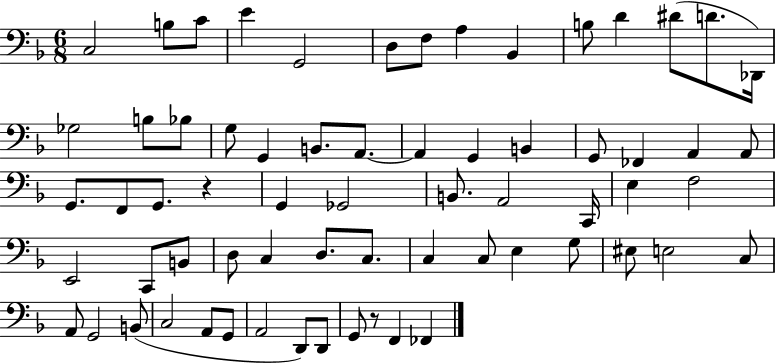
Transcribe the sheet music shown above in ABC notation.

X:1
T:
M:6/8
L:1/8
K:F clef=bass
C,4 =B, C | E2 G,,4 | D, F, A,2 B,,2 | =B, D2 (^D =D3/2 _D,,/2) |
_G,4 =B, _B, | G, G,,2 =B,,3/2 A,,3/2- | A,,2 G,,2 =B,,2 | G,, _F,,2 A,,2 A,, |
G,,3/2 F,, G,,3/2 z2 | G,,2 _G,,4 | =B,,3/2 A,,4 C,,/2 | E,2 F,4 |
E,,4 C,, =B,, | D, C,2 D,3/2 C,3/2 | C,2 C, E,2 G, | ^E, =E,4 C, |
A,, G,,4 (=B,, | C,4 A,, G,, | A,,4 D,,) D,, | G,, z F,,2 _F,,2 |]